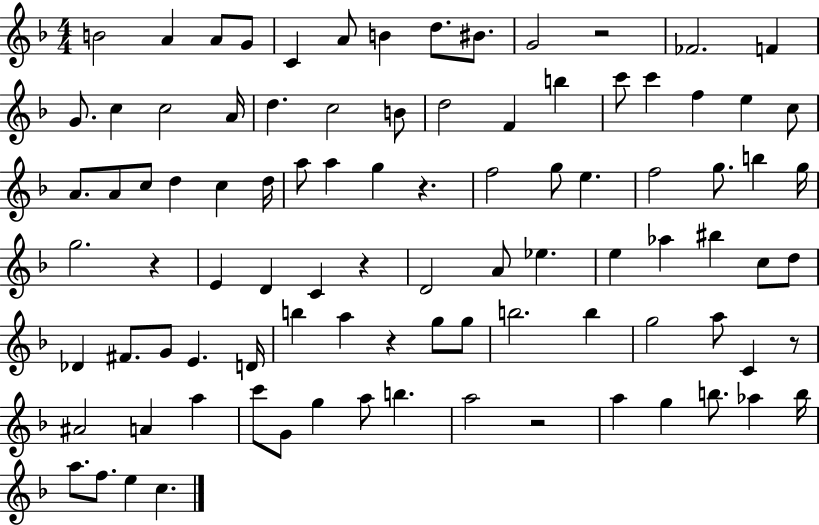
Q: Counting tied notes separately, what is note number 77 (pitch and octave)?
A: B5